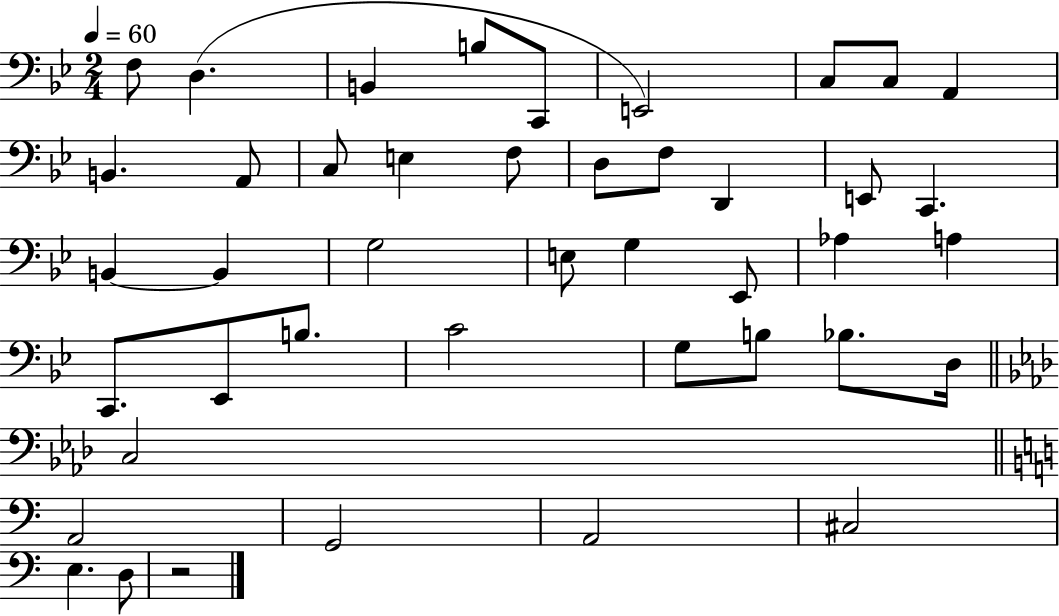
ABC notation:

X:1
T:
M:2/4
L:1/8
Q:1/4=60
K:Bb clef=bass
F, (D,3 | =B,,2 =B, C,, | =E,,4) | C, C, A,,2 |
=B,,3 A,, | C, =E,2 F, | D, F, D,,2 | =E,, C,,3 |
=B,,2- =B,,2 | G,4 | =E, G,2 _E,, | _A,2 =A,2 |
C,,3/2 E,, =B,3/2 | C4 | G, =B, _B,3/2 D,/2 ||
K:Ab clef=bass
C,4 ||
K:C clef=bass
A,,4 | G,,4 | A,,4 | ^C,4 |
E,3 D, | z4 |]